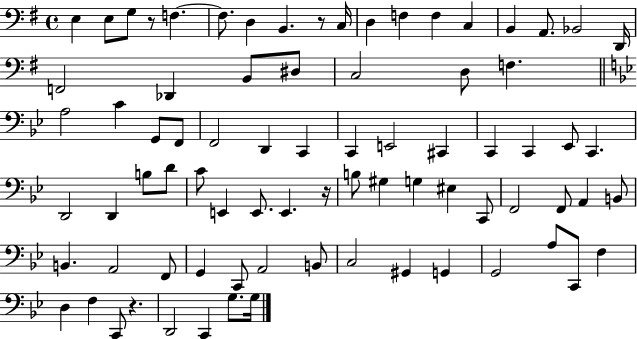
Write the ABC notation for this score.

X:1
T:
M:C
L:1/8
K:G clef=bass
E,2 E, G, z =F,3- | =F,3/2 D,2 B,,3 z C,/2 | D,2 =F,2 =F,2 C,2 | B,,2 A,,3/2 _B,,4 D,,/2 |
=F,,4 _D,,2 B,, ^D, | C,4 D, =F,3 ||
K:Bb clef=bass
A,4 C2 G,, F,, | F,,4 D,,2 C,,2 | C,,2 =E,,4 ^C,,2 | C,,2 C,,2 E,, C,,3 |
D,,4 D,,2 =B, D | C =E,,2 =E,,3/2 =E,,3 z/2 | =B, ^G,2 =G,2 ^E,2 C,, | F,,4 F,, A,,2 =B,, |
=B,,3 A,,4 F,, | G,,2 C,, A,,4 =B,, | C,4 ^G,,2 =G,,2 | G,,4 A, C,, F,2 |
D,2 F,2 C,, z3 | D,,4 C,,2 G,3/2 G,/2 |]